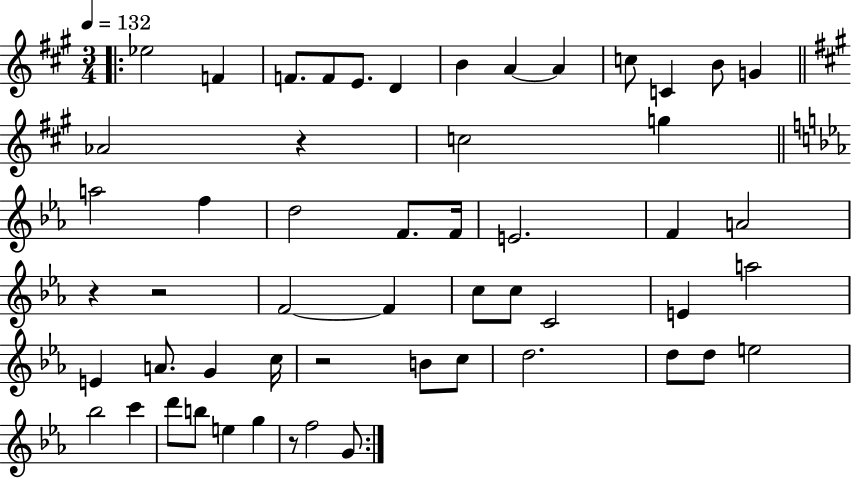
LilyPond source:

{
  \clef treble
  \numericTimeSignature
  \time 3/4
  \key a \major
  \tempo 4 = 132
  \repeat volta 2 { \bar ".|:" ees''2 f'4 | f'8. f'8 e'8. d'4 | b'4 a'4~ a'4 | c''8 c'4 b'8 g'4 | \break \bar "||" \break \key a \major aes'2 r4 | c''2 g''4 | \bar "||" \break \key c \minor a''2 f''4 | d''2 f'8. f'16 | e'2. | f'4 a'2 | \break r4 r2 | f'2~ f'4 | c''8 c''8 c'2 | e'4 a''2 | \break e'4 a'8. g'4 c''16 | r2 b'8 c''8 | d''2. | d''8 d''8 e''2 | \break bes''2 c'''4 | d'''8 b''8 e''4 g''4 | r8 f''2 g'8 | }
}